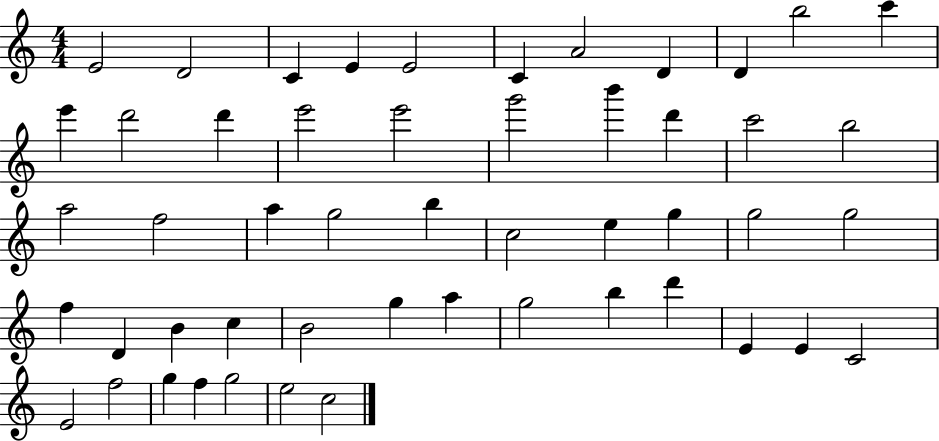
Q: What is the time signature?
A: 4/4